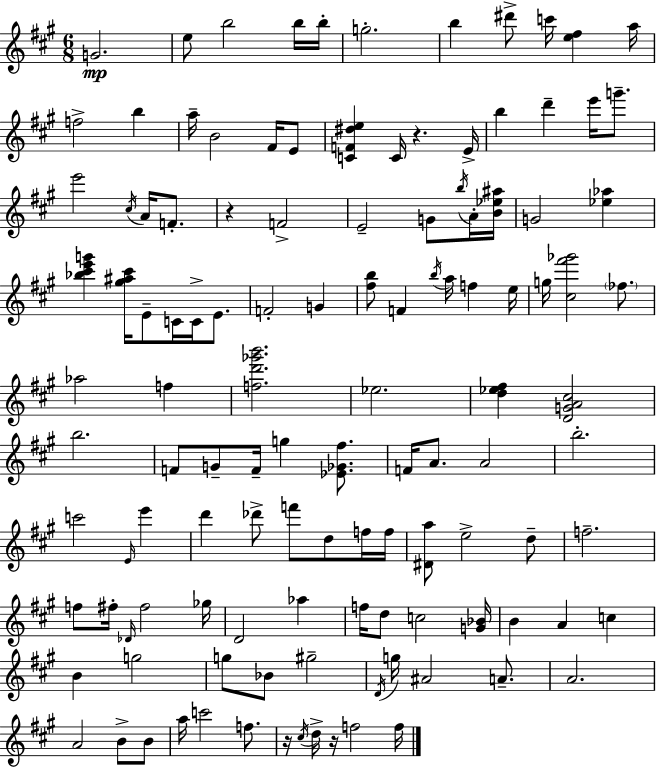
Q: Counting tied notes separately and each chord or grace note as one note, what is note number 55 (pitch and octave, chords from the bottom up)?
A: F5